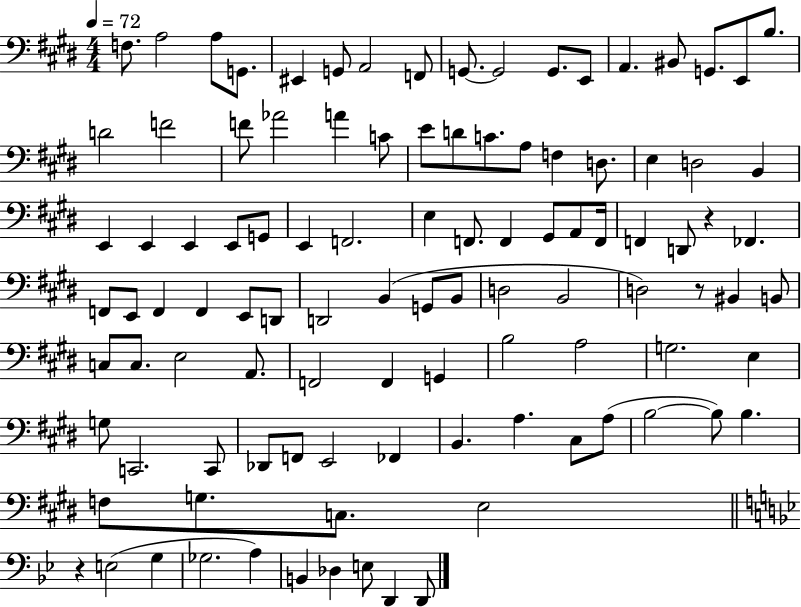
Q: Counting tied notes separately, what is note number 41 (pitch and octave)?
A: F2